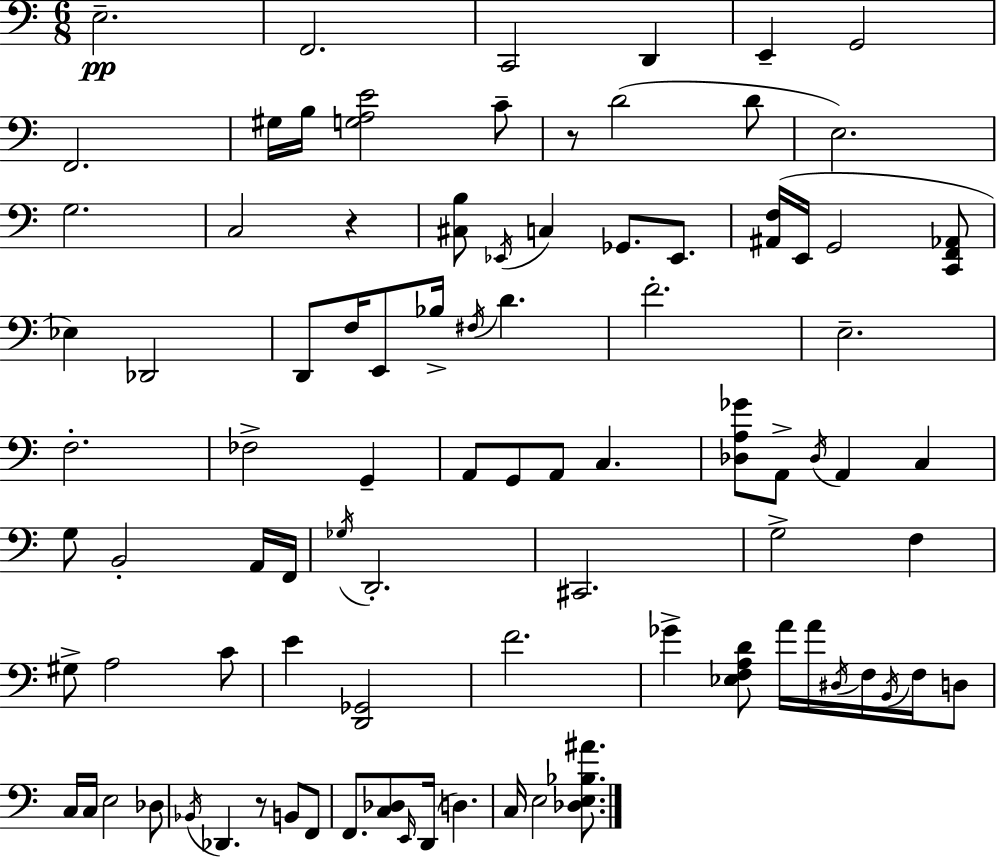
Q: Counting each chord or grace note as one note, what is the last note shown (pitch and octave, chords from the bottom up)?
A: [Db3,E3,Bb3,A#4]